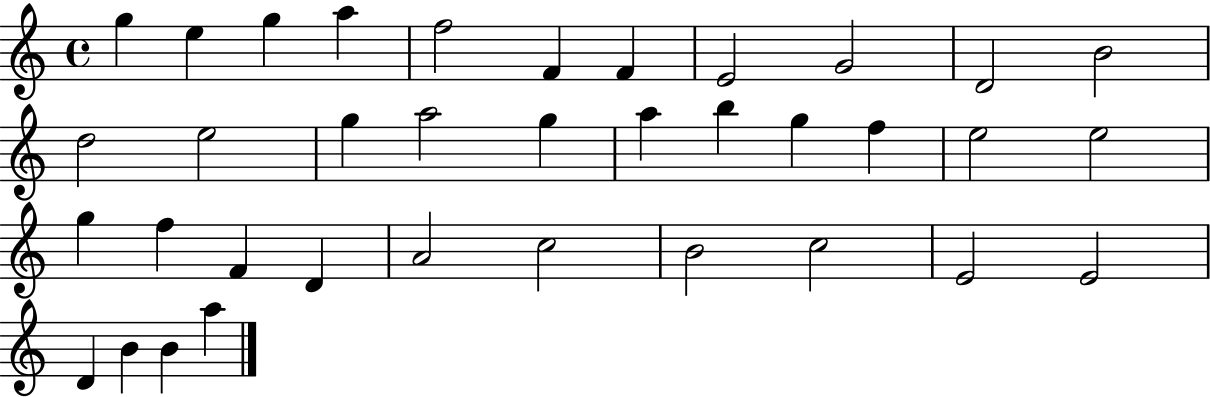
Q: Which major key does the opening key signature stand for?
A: C major